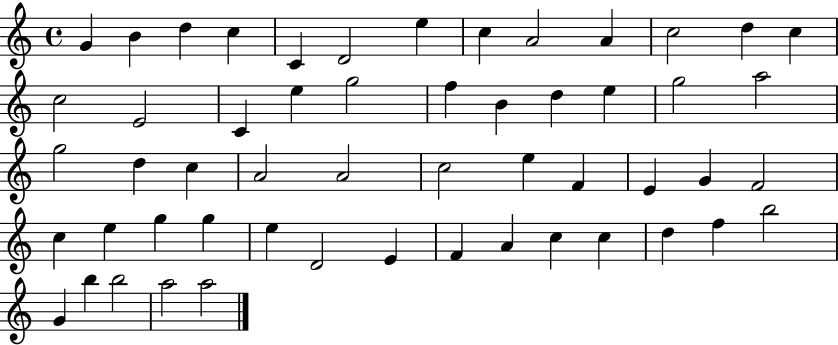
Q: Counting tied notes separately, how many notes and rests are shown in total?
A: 54